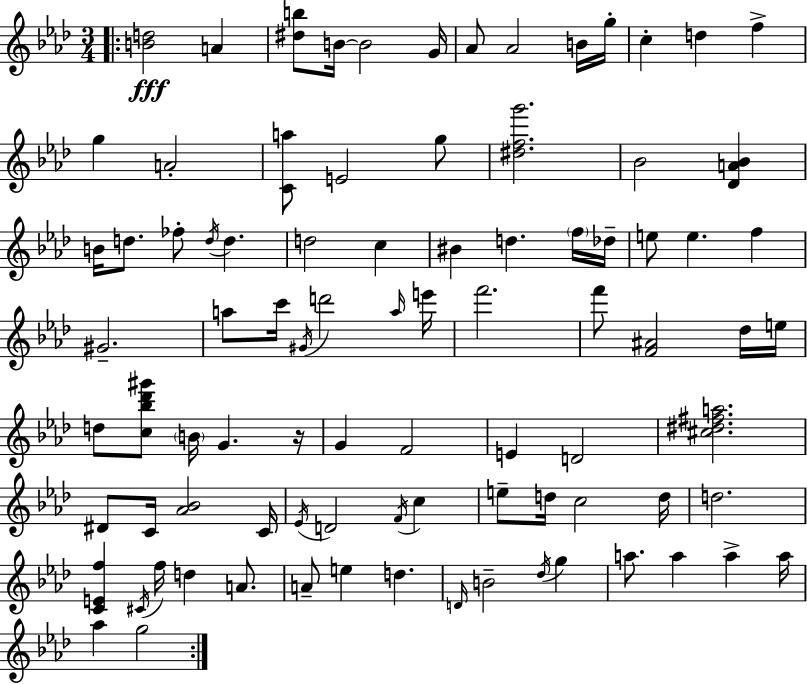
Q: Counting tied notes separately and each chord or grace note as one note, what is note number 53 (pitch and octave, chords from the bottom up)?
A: F4